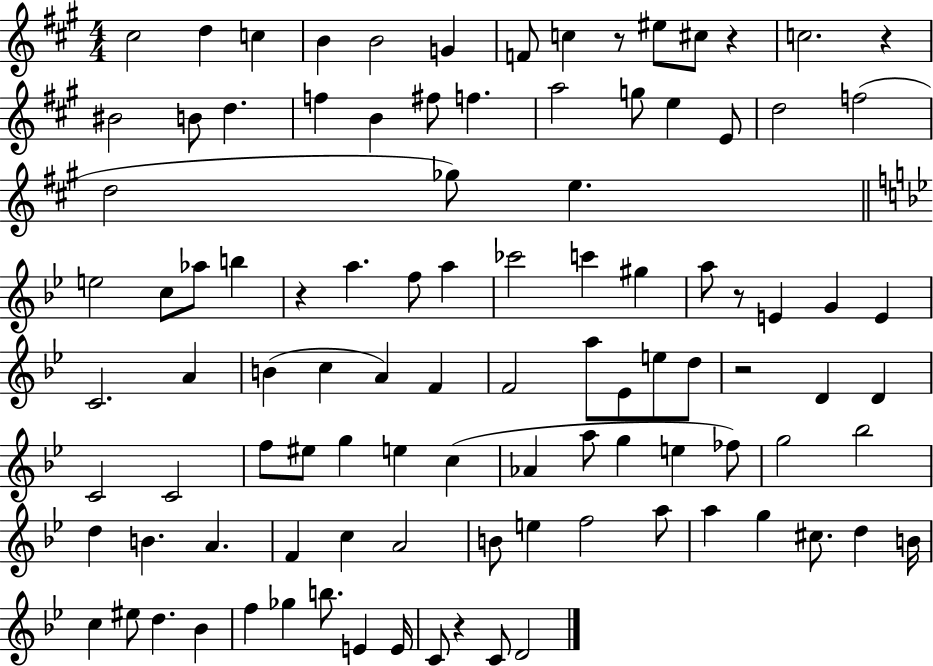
{
  \clef treble
  \numericTimeSignature
  \time 4/4
  \key a \major
  cis''2 d''4 c''4 | b'4 b'2 g'4 | f'8 c''4 r8 eis''8 cis''8 r4 | c''2. r4 | \break bis'2 b'8 d''4. | f''4 b'4 fis''8 f''4. | a''2 g''8 e''4 e'8 | d''2 f''2( | \break d''2 ges''8) e''4. | \bar "||" \break \key g \minor e''2 c''8 aes''8 b''4 | r4 a''4. f''8 a''4 | ces'''2 c'''4 gis''4 | a''8 r8 e'4 g'4 e'4 | \break c'2. a'4 | b'4( c''4 a'4) f'4 | f'2 a''8 ees'8 e''8 d''8 | r2 d'4 d'4 | \break c'2 c'2 | f''8 eis''8 g''4 e''4 c''4( | aes'4 a''8 g''4 e''4 fes''8) | g''2 bes''2 | \break d''4 b'4. a'4. | f'4 c''4 a'2 | b'8 e''4 f''2 a''8 | a''4 g''4 cis''8. d''4 b'16 | \break c''4 eis''8 d''4. bes'4 | f''4 ges''4 b''8. e'4 e'16 | c'8 r4 c'8 d'2 | \bar "|."
}